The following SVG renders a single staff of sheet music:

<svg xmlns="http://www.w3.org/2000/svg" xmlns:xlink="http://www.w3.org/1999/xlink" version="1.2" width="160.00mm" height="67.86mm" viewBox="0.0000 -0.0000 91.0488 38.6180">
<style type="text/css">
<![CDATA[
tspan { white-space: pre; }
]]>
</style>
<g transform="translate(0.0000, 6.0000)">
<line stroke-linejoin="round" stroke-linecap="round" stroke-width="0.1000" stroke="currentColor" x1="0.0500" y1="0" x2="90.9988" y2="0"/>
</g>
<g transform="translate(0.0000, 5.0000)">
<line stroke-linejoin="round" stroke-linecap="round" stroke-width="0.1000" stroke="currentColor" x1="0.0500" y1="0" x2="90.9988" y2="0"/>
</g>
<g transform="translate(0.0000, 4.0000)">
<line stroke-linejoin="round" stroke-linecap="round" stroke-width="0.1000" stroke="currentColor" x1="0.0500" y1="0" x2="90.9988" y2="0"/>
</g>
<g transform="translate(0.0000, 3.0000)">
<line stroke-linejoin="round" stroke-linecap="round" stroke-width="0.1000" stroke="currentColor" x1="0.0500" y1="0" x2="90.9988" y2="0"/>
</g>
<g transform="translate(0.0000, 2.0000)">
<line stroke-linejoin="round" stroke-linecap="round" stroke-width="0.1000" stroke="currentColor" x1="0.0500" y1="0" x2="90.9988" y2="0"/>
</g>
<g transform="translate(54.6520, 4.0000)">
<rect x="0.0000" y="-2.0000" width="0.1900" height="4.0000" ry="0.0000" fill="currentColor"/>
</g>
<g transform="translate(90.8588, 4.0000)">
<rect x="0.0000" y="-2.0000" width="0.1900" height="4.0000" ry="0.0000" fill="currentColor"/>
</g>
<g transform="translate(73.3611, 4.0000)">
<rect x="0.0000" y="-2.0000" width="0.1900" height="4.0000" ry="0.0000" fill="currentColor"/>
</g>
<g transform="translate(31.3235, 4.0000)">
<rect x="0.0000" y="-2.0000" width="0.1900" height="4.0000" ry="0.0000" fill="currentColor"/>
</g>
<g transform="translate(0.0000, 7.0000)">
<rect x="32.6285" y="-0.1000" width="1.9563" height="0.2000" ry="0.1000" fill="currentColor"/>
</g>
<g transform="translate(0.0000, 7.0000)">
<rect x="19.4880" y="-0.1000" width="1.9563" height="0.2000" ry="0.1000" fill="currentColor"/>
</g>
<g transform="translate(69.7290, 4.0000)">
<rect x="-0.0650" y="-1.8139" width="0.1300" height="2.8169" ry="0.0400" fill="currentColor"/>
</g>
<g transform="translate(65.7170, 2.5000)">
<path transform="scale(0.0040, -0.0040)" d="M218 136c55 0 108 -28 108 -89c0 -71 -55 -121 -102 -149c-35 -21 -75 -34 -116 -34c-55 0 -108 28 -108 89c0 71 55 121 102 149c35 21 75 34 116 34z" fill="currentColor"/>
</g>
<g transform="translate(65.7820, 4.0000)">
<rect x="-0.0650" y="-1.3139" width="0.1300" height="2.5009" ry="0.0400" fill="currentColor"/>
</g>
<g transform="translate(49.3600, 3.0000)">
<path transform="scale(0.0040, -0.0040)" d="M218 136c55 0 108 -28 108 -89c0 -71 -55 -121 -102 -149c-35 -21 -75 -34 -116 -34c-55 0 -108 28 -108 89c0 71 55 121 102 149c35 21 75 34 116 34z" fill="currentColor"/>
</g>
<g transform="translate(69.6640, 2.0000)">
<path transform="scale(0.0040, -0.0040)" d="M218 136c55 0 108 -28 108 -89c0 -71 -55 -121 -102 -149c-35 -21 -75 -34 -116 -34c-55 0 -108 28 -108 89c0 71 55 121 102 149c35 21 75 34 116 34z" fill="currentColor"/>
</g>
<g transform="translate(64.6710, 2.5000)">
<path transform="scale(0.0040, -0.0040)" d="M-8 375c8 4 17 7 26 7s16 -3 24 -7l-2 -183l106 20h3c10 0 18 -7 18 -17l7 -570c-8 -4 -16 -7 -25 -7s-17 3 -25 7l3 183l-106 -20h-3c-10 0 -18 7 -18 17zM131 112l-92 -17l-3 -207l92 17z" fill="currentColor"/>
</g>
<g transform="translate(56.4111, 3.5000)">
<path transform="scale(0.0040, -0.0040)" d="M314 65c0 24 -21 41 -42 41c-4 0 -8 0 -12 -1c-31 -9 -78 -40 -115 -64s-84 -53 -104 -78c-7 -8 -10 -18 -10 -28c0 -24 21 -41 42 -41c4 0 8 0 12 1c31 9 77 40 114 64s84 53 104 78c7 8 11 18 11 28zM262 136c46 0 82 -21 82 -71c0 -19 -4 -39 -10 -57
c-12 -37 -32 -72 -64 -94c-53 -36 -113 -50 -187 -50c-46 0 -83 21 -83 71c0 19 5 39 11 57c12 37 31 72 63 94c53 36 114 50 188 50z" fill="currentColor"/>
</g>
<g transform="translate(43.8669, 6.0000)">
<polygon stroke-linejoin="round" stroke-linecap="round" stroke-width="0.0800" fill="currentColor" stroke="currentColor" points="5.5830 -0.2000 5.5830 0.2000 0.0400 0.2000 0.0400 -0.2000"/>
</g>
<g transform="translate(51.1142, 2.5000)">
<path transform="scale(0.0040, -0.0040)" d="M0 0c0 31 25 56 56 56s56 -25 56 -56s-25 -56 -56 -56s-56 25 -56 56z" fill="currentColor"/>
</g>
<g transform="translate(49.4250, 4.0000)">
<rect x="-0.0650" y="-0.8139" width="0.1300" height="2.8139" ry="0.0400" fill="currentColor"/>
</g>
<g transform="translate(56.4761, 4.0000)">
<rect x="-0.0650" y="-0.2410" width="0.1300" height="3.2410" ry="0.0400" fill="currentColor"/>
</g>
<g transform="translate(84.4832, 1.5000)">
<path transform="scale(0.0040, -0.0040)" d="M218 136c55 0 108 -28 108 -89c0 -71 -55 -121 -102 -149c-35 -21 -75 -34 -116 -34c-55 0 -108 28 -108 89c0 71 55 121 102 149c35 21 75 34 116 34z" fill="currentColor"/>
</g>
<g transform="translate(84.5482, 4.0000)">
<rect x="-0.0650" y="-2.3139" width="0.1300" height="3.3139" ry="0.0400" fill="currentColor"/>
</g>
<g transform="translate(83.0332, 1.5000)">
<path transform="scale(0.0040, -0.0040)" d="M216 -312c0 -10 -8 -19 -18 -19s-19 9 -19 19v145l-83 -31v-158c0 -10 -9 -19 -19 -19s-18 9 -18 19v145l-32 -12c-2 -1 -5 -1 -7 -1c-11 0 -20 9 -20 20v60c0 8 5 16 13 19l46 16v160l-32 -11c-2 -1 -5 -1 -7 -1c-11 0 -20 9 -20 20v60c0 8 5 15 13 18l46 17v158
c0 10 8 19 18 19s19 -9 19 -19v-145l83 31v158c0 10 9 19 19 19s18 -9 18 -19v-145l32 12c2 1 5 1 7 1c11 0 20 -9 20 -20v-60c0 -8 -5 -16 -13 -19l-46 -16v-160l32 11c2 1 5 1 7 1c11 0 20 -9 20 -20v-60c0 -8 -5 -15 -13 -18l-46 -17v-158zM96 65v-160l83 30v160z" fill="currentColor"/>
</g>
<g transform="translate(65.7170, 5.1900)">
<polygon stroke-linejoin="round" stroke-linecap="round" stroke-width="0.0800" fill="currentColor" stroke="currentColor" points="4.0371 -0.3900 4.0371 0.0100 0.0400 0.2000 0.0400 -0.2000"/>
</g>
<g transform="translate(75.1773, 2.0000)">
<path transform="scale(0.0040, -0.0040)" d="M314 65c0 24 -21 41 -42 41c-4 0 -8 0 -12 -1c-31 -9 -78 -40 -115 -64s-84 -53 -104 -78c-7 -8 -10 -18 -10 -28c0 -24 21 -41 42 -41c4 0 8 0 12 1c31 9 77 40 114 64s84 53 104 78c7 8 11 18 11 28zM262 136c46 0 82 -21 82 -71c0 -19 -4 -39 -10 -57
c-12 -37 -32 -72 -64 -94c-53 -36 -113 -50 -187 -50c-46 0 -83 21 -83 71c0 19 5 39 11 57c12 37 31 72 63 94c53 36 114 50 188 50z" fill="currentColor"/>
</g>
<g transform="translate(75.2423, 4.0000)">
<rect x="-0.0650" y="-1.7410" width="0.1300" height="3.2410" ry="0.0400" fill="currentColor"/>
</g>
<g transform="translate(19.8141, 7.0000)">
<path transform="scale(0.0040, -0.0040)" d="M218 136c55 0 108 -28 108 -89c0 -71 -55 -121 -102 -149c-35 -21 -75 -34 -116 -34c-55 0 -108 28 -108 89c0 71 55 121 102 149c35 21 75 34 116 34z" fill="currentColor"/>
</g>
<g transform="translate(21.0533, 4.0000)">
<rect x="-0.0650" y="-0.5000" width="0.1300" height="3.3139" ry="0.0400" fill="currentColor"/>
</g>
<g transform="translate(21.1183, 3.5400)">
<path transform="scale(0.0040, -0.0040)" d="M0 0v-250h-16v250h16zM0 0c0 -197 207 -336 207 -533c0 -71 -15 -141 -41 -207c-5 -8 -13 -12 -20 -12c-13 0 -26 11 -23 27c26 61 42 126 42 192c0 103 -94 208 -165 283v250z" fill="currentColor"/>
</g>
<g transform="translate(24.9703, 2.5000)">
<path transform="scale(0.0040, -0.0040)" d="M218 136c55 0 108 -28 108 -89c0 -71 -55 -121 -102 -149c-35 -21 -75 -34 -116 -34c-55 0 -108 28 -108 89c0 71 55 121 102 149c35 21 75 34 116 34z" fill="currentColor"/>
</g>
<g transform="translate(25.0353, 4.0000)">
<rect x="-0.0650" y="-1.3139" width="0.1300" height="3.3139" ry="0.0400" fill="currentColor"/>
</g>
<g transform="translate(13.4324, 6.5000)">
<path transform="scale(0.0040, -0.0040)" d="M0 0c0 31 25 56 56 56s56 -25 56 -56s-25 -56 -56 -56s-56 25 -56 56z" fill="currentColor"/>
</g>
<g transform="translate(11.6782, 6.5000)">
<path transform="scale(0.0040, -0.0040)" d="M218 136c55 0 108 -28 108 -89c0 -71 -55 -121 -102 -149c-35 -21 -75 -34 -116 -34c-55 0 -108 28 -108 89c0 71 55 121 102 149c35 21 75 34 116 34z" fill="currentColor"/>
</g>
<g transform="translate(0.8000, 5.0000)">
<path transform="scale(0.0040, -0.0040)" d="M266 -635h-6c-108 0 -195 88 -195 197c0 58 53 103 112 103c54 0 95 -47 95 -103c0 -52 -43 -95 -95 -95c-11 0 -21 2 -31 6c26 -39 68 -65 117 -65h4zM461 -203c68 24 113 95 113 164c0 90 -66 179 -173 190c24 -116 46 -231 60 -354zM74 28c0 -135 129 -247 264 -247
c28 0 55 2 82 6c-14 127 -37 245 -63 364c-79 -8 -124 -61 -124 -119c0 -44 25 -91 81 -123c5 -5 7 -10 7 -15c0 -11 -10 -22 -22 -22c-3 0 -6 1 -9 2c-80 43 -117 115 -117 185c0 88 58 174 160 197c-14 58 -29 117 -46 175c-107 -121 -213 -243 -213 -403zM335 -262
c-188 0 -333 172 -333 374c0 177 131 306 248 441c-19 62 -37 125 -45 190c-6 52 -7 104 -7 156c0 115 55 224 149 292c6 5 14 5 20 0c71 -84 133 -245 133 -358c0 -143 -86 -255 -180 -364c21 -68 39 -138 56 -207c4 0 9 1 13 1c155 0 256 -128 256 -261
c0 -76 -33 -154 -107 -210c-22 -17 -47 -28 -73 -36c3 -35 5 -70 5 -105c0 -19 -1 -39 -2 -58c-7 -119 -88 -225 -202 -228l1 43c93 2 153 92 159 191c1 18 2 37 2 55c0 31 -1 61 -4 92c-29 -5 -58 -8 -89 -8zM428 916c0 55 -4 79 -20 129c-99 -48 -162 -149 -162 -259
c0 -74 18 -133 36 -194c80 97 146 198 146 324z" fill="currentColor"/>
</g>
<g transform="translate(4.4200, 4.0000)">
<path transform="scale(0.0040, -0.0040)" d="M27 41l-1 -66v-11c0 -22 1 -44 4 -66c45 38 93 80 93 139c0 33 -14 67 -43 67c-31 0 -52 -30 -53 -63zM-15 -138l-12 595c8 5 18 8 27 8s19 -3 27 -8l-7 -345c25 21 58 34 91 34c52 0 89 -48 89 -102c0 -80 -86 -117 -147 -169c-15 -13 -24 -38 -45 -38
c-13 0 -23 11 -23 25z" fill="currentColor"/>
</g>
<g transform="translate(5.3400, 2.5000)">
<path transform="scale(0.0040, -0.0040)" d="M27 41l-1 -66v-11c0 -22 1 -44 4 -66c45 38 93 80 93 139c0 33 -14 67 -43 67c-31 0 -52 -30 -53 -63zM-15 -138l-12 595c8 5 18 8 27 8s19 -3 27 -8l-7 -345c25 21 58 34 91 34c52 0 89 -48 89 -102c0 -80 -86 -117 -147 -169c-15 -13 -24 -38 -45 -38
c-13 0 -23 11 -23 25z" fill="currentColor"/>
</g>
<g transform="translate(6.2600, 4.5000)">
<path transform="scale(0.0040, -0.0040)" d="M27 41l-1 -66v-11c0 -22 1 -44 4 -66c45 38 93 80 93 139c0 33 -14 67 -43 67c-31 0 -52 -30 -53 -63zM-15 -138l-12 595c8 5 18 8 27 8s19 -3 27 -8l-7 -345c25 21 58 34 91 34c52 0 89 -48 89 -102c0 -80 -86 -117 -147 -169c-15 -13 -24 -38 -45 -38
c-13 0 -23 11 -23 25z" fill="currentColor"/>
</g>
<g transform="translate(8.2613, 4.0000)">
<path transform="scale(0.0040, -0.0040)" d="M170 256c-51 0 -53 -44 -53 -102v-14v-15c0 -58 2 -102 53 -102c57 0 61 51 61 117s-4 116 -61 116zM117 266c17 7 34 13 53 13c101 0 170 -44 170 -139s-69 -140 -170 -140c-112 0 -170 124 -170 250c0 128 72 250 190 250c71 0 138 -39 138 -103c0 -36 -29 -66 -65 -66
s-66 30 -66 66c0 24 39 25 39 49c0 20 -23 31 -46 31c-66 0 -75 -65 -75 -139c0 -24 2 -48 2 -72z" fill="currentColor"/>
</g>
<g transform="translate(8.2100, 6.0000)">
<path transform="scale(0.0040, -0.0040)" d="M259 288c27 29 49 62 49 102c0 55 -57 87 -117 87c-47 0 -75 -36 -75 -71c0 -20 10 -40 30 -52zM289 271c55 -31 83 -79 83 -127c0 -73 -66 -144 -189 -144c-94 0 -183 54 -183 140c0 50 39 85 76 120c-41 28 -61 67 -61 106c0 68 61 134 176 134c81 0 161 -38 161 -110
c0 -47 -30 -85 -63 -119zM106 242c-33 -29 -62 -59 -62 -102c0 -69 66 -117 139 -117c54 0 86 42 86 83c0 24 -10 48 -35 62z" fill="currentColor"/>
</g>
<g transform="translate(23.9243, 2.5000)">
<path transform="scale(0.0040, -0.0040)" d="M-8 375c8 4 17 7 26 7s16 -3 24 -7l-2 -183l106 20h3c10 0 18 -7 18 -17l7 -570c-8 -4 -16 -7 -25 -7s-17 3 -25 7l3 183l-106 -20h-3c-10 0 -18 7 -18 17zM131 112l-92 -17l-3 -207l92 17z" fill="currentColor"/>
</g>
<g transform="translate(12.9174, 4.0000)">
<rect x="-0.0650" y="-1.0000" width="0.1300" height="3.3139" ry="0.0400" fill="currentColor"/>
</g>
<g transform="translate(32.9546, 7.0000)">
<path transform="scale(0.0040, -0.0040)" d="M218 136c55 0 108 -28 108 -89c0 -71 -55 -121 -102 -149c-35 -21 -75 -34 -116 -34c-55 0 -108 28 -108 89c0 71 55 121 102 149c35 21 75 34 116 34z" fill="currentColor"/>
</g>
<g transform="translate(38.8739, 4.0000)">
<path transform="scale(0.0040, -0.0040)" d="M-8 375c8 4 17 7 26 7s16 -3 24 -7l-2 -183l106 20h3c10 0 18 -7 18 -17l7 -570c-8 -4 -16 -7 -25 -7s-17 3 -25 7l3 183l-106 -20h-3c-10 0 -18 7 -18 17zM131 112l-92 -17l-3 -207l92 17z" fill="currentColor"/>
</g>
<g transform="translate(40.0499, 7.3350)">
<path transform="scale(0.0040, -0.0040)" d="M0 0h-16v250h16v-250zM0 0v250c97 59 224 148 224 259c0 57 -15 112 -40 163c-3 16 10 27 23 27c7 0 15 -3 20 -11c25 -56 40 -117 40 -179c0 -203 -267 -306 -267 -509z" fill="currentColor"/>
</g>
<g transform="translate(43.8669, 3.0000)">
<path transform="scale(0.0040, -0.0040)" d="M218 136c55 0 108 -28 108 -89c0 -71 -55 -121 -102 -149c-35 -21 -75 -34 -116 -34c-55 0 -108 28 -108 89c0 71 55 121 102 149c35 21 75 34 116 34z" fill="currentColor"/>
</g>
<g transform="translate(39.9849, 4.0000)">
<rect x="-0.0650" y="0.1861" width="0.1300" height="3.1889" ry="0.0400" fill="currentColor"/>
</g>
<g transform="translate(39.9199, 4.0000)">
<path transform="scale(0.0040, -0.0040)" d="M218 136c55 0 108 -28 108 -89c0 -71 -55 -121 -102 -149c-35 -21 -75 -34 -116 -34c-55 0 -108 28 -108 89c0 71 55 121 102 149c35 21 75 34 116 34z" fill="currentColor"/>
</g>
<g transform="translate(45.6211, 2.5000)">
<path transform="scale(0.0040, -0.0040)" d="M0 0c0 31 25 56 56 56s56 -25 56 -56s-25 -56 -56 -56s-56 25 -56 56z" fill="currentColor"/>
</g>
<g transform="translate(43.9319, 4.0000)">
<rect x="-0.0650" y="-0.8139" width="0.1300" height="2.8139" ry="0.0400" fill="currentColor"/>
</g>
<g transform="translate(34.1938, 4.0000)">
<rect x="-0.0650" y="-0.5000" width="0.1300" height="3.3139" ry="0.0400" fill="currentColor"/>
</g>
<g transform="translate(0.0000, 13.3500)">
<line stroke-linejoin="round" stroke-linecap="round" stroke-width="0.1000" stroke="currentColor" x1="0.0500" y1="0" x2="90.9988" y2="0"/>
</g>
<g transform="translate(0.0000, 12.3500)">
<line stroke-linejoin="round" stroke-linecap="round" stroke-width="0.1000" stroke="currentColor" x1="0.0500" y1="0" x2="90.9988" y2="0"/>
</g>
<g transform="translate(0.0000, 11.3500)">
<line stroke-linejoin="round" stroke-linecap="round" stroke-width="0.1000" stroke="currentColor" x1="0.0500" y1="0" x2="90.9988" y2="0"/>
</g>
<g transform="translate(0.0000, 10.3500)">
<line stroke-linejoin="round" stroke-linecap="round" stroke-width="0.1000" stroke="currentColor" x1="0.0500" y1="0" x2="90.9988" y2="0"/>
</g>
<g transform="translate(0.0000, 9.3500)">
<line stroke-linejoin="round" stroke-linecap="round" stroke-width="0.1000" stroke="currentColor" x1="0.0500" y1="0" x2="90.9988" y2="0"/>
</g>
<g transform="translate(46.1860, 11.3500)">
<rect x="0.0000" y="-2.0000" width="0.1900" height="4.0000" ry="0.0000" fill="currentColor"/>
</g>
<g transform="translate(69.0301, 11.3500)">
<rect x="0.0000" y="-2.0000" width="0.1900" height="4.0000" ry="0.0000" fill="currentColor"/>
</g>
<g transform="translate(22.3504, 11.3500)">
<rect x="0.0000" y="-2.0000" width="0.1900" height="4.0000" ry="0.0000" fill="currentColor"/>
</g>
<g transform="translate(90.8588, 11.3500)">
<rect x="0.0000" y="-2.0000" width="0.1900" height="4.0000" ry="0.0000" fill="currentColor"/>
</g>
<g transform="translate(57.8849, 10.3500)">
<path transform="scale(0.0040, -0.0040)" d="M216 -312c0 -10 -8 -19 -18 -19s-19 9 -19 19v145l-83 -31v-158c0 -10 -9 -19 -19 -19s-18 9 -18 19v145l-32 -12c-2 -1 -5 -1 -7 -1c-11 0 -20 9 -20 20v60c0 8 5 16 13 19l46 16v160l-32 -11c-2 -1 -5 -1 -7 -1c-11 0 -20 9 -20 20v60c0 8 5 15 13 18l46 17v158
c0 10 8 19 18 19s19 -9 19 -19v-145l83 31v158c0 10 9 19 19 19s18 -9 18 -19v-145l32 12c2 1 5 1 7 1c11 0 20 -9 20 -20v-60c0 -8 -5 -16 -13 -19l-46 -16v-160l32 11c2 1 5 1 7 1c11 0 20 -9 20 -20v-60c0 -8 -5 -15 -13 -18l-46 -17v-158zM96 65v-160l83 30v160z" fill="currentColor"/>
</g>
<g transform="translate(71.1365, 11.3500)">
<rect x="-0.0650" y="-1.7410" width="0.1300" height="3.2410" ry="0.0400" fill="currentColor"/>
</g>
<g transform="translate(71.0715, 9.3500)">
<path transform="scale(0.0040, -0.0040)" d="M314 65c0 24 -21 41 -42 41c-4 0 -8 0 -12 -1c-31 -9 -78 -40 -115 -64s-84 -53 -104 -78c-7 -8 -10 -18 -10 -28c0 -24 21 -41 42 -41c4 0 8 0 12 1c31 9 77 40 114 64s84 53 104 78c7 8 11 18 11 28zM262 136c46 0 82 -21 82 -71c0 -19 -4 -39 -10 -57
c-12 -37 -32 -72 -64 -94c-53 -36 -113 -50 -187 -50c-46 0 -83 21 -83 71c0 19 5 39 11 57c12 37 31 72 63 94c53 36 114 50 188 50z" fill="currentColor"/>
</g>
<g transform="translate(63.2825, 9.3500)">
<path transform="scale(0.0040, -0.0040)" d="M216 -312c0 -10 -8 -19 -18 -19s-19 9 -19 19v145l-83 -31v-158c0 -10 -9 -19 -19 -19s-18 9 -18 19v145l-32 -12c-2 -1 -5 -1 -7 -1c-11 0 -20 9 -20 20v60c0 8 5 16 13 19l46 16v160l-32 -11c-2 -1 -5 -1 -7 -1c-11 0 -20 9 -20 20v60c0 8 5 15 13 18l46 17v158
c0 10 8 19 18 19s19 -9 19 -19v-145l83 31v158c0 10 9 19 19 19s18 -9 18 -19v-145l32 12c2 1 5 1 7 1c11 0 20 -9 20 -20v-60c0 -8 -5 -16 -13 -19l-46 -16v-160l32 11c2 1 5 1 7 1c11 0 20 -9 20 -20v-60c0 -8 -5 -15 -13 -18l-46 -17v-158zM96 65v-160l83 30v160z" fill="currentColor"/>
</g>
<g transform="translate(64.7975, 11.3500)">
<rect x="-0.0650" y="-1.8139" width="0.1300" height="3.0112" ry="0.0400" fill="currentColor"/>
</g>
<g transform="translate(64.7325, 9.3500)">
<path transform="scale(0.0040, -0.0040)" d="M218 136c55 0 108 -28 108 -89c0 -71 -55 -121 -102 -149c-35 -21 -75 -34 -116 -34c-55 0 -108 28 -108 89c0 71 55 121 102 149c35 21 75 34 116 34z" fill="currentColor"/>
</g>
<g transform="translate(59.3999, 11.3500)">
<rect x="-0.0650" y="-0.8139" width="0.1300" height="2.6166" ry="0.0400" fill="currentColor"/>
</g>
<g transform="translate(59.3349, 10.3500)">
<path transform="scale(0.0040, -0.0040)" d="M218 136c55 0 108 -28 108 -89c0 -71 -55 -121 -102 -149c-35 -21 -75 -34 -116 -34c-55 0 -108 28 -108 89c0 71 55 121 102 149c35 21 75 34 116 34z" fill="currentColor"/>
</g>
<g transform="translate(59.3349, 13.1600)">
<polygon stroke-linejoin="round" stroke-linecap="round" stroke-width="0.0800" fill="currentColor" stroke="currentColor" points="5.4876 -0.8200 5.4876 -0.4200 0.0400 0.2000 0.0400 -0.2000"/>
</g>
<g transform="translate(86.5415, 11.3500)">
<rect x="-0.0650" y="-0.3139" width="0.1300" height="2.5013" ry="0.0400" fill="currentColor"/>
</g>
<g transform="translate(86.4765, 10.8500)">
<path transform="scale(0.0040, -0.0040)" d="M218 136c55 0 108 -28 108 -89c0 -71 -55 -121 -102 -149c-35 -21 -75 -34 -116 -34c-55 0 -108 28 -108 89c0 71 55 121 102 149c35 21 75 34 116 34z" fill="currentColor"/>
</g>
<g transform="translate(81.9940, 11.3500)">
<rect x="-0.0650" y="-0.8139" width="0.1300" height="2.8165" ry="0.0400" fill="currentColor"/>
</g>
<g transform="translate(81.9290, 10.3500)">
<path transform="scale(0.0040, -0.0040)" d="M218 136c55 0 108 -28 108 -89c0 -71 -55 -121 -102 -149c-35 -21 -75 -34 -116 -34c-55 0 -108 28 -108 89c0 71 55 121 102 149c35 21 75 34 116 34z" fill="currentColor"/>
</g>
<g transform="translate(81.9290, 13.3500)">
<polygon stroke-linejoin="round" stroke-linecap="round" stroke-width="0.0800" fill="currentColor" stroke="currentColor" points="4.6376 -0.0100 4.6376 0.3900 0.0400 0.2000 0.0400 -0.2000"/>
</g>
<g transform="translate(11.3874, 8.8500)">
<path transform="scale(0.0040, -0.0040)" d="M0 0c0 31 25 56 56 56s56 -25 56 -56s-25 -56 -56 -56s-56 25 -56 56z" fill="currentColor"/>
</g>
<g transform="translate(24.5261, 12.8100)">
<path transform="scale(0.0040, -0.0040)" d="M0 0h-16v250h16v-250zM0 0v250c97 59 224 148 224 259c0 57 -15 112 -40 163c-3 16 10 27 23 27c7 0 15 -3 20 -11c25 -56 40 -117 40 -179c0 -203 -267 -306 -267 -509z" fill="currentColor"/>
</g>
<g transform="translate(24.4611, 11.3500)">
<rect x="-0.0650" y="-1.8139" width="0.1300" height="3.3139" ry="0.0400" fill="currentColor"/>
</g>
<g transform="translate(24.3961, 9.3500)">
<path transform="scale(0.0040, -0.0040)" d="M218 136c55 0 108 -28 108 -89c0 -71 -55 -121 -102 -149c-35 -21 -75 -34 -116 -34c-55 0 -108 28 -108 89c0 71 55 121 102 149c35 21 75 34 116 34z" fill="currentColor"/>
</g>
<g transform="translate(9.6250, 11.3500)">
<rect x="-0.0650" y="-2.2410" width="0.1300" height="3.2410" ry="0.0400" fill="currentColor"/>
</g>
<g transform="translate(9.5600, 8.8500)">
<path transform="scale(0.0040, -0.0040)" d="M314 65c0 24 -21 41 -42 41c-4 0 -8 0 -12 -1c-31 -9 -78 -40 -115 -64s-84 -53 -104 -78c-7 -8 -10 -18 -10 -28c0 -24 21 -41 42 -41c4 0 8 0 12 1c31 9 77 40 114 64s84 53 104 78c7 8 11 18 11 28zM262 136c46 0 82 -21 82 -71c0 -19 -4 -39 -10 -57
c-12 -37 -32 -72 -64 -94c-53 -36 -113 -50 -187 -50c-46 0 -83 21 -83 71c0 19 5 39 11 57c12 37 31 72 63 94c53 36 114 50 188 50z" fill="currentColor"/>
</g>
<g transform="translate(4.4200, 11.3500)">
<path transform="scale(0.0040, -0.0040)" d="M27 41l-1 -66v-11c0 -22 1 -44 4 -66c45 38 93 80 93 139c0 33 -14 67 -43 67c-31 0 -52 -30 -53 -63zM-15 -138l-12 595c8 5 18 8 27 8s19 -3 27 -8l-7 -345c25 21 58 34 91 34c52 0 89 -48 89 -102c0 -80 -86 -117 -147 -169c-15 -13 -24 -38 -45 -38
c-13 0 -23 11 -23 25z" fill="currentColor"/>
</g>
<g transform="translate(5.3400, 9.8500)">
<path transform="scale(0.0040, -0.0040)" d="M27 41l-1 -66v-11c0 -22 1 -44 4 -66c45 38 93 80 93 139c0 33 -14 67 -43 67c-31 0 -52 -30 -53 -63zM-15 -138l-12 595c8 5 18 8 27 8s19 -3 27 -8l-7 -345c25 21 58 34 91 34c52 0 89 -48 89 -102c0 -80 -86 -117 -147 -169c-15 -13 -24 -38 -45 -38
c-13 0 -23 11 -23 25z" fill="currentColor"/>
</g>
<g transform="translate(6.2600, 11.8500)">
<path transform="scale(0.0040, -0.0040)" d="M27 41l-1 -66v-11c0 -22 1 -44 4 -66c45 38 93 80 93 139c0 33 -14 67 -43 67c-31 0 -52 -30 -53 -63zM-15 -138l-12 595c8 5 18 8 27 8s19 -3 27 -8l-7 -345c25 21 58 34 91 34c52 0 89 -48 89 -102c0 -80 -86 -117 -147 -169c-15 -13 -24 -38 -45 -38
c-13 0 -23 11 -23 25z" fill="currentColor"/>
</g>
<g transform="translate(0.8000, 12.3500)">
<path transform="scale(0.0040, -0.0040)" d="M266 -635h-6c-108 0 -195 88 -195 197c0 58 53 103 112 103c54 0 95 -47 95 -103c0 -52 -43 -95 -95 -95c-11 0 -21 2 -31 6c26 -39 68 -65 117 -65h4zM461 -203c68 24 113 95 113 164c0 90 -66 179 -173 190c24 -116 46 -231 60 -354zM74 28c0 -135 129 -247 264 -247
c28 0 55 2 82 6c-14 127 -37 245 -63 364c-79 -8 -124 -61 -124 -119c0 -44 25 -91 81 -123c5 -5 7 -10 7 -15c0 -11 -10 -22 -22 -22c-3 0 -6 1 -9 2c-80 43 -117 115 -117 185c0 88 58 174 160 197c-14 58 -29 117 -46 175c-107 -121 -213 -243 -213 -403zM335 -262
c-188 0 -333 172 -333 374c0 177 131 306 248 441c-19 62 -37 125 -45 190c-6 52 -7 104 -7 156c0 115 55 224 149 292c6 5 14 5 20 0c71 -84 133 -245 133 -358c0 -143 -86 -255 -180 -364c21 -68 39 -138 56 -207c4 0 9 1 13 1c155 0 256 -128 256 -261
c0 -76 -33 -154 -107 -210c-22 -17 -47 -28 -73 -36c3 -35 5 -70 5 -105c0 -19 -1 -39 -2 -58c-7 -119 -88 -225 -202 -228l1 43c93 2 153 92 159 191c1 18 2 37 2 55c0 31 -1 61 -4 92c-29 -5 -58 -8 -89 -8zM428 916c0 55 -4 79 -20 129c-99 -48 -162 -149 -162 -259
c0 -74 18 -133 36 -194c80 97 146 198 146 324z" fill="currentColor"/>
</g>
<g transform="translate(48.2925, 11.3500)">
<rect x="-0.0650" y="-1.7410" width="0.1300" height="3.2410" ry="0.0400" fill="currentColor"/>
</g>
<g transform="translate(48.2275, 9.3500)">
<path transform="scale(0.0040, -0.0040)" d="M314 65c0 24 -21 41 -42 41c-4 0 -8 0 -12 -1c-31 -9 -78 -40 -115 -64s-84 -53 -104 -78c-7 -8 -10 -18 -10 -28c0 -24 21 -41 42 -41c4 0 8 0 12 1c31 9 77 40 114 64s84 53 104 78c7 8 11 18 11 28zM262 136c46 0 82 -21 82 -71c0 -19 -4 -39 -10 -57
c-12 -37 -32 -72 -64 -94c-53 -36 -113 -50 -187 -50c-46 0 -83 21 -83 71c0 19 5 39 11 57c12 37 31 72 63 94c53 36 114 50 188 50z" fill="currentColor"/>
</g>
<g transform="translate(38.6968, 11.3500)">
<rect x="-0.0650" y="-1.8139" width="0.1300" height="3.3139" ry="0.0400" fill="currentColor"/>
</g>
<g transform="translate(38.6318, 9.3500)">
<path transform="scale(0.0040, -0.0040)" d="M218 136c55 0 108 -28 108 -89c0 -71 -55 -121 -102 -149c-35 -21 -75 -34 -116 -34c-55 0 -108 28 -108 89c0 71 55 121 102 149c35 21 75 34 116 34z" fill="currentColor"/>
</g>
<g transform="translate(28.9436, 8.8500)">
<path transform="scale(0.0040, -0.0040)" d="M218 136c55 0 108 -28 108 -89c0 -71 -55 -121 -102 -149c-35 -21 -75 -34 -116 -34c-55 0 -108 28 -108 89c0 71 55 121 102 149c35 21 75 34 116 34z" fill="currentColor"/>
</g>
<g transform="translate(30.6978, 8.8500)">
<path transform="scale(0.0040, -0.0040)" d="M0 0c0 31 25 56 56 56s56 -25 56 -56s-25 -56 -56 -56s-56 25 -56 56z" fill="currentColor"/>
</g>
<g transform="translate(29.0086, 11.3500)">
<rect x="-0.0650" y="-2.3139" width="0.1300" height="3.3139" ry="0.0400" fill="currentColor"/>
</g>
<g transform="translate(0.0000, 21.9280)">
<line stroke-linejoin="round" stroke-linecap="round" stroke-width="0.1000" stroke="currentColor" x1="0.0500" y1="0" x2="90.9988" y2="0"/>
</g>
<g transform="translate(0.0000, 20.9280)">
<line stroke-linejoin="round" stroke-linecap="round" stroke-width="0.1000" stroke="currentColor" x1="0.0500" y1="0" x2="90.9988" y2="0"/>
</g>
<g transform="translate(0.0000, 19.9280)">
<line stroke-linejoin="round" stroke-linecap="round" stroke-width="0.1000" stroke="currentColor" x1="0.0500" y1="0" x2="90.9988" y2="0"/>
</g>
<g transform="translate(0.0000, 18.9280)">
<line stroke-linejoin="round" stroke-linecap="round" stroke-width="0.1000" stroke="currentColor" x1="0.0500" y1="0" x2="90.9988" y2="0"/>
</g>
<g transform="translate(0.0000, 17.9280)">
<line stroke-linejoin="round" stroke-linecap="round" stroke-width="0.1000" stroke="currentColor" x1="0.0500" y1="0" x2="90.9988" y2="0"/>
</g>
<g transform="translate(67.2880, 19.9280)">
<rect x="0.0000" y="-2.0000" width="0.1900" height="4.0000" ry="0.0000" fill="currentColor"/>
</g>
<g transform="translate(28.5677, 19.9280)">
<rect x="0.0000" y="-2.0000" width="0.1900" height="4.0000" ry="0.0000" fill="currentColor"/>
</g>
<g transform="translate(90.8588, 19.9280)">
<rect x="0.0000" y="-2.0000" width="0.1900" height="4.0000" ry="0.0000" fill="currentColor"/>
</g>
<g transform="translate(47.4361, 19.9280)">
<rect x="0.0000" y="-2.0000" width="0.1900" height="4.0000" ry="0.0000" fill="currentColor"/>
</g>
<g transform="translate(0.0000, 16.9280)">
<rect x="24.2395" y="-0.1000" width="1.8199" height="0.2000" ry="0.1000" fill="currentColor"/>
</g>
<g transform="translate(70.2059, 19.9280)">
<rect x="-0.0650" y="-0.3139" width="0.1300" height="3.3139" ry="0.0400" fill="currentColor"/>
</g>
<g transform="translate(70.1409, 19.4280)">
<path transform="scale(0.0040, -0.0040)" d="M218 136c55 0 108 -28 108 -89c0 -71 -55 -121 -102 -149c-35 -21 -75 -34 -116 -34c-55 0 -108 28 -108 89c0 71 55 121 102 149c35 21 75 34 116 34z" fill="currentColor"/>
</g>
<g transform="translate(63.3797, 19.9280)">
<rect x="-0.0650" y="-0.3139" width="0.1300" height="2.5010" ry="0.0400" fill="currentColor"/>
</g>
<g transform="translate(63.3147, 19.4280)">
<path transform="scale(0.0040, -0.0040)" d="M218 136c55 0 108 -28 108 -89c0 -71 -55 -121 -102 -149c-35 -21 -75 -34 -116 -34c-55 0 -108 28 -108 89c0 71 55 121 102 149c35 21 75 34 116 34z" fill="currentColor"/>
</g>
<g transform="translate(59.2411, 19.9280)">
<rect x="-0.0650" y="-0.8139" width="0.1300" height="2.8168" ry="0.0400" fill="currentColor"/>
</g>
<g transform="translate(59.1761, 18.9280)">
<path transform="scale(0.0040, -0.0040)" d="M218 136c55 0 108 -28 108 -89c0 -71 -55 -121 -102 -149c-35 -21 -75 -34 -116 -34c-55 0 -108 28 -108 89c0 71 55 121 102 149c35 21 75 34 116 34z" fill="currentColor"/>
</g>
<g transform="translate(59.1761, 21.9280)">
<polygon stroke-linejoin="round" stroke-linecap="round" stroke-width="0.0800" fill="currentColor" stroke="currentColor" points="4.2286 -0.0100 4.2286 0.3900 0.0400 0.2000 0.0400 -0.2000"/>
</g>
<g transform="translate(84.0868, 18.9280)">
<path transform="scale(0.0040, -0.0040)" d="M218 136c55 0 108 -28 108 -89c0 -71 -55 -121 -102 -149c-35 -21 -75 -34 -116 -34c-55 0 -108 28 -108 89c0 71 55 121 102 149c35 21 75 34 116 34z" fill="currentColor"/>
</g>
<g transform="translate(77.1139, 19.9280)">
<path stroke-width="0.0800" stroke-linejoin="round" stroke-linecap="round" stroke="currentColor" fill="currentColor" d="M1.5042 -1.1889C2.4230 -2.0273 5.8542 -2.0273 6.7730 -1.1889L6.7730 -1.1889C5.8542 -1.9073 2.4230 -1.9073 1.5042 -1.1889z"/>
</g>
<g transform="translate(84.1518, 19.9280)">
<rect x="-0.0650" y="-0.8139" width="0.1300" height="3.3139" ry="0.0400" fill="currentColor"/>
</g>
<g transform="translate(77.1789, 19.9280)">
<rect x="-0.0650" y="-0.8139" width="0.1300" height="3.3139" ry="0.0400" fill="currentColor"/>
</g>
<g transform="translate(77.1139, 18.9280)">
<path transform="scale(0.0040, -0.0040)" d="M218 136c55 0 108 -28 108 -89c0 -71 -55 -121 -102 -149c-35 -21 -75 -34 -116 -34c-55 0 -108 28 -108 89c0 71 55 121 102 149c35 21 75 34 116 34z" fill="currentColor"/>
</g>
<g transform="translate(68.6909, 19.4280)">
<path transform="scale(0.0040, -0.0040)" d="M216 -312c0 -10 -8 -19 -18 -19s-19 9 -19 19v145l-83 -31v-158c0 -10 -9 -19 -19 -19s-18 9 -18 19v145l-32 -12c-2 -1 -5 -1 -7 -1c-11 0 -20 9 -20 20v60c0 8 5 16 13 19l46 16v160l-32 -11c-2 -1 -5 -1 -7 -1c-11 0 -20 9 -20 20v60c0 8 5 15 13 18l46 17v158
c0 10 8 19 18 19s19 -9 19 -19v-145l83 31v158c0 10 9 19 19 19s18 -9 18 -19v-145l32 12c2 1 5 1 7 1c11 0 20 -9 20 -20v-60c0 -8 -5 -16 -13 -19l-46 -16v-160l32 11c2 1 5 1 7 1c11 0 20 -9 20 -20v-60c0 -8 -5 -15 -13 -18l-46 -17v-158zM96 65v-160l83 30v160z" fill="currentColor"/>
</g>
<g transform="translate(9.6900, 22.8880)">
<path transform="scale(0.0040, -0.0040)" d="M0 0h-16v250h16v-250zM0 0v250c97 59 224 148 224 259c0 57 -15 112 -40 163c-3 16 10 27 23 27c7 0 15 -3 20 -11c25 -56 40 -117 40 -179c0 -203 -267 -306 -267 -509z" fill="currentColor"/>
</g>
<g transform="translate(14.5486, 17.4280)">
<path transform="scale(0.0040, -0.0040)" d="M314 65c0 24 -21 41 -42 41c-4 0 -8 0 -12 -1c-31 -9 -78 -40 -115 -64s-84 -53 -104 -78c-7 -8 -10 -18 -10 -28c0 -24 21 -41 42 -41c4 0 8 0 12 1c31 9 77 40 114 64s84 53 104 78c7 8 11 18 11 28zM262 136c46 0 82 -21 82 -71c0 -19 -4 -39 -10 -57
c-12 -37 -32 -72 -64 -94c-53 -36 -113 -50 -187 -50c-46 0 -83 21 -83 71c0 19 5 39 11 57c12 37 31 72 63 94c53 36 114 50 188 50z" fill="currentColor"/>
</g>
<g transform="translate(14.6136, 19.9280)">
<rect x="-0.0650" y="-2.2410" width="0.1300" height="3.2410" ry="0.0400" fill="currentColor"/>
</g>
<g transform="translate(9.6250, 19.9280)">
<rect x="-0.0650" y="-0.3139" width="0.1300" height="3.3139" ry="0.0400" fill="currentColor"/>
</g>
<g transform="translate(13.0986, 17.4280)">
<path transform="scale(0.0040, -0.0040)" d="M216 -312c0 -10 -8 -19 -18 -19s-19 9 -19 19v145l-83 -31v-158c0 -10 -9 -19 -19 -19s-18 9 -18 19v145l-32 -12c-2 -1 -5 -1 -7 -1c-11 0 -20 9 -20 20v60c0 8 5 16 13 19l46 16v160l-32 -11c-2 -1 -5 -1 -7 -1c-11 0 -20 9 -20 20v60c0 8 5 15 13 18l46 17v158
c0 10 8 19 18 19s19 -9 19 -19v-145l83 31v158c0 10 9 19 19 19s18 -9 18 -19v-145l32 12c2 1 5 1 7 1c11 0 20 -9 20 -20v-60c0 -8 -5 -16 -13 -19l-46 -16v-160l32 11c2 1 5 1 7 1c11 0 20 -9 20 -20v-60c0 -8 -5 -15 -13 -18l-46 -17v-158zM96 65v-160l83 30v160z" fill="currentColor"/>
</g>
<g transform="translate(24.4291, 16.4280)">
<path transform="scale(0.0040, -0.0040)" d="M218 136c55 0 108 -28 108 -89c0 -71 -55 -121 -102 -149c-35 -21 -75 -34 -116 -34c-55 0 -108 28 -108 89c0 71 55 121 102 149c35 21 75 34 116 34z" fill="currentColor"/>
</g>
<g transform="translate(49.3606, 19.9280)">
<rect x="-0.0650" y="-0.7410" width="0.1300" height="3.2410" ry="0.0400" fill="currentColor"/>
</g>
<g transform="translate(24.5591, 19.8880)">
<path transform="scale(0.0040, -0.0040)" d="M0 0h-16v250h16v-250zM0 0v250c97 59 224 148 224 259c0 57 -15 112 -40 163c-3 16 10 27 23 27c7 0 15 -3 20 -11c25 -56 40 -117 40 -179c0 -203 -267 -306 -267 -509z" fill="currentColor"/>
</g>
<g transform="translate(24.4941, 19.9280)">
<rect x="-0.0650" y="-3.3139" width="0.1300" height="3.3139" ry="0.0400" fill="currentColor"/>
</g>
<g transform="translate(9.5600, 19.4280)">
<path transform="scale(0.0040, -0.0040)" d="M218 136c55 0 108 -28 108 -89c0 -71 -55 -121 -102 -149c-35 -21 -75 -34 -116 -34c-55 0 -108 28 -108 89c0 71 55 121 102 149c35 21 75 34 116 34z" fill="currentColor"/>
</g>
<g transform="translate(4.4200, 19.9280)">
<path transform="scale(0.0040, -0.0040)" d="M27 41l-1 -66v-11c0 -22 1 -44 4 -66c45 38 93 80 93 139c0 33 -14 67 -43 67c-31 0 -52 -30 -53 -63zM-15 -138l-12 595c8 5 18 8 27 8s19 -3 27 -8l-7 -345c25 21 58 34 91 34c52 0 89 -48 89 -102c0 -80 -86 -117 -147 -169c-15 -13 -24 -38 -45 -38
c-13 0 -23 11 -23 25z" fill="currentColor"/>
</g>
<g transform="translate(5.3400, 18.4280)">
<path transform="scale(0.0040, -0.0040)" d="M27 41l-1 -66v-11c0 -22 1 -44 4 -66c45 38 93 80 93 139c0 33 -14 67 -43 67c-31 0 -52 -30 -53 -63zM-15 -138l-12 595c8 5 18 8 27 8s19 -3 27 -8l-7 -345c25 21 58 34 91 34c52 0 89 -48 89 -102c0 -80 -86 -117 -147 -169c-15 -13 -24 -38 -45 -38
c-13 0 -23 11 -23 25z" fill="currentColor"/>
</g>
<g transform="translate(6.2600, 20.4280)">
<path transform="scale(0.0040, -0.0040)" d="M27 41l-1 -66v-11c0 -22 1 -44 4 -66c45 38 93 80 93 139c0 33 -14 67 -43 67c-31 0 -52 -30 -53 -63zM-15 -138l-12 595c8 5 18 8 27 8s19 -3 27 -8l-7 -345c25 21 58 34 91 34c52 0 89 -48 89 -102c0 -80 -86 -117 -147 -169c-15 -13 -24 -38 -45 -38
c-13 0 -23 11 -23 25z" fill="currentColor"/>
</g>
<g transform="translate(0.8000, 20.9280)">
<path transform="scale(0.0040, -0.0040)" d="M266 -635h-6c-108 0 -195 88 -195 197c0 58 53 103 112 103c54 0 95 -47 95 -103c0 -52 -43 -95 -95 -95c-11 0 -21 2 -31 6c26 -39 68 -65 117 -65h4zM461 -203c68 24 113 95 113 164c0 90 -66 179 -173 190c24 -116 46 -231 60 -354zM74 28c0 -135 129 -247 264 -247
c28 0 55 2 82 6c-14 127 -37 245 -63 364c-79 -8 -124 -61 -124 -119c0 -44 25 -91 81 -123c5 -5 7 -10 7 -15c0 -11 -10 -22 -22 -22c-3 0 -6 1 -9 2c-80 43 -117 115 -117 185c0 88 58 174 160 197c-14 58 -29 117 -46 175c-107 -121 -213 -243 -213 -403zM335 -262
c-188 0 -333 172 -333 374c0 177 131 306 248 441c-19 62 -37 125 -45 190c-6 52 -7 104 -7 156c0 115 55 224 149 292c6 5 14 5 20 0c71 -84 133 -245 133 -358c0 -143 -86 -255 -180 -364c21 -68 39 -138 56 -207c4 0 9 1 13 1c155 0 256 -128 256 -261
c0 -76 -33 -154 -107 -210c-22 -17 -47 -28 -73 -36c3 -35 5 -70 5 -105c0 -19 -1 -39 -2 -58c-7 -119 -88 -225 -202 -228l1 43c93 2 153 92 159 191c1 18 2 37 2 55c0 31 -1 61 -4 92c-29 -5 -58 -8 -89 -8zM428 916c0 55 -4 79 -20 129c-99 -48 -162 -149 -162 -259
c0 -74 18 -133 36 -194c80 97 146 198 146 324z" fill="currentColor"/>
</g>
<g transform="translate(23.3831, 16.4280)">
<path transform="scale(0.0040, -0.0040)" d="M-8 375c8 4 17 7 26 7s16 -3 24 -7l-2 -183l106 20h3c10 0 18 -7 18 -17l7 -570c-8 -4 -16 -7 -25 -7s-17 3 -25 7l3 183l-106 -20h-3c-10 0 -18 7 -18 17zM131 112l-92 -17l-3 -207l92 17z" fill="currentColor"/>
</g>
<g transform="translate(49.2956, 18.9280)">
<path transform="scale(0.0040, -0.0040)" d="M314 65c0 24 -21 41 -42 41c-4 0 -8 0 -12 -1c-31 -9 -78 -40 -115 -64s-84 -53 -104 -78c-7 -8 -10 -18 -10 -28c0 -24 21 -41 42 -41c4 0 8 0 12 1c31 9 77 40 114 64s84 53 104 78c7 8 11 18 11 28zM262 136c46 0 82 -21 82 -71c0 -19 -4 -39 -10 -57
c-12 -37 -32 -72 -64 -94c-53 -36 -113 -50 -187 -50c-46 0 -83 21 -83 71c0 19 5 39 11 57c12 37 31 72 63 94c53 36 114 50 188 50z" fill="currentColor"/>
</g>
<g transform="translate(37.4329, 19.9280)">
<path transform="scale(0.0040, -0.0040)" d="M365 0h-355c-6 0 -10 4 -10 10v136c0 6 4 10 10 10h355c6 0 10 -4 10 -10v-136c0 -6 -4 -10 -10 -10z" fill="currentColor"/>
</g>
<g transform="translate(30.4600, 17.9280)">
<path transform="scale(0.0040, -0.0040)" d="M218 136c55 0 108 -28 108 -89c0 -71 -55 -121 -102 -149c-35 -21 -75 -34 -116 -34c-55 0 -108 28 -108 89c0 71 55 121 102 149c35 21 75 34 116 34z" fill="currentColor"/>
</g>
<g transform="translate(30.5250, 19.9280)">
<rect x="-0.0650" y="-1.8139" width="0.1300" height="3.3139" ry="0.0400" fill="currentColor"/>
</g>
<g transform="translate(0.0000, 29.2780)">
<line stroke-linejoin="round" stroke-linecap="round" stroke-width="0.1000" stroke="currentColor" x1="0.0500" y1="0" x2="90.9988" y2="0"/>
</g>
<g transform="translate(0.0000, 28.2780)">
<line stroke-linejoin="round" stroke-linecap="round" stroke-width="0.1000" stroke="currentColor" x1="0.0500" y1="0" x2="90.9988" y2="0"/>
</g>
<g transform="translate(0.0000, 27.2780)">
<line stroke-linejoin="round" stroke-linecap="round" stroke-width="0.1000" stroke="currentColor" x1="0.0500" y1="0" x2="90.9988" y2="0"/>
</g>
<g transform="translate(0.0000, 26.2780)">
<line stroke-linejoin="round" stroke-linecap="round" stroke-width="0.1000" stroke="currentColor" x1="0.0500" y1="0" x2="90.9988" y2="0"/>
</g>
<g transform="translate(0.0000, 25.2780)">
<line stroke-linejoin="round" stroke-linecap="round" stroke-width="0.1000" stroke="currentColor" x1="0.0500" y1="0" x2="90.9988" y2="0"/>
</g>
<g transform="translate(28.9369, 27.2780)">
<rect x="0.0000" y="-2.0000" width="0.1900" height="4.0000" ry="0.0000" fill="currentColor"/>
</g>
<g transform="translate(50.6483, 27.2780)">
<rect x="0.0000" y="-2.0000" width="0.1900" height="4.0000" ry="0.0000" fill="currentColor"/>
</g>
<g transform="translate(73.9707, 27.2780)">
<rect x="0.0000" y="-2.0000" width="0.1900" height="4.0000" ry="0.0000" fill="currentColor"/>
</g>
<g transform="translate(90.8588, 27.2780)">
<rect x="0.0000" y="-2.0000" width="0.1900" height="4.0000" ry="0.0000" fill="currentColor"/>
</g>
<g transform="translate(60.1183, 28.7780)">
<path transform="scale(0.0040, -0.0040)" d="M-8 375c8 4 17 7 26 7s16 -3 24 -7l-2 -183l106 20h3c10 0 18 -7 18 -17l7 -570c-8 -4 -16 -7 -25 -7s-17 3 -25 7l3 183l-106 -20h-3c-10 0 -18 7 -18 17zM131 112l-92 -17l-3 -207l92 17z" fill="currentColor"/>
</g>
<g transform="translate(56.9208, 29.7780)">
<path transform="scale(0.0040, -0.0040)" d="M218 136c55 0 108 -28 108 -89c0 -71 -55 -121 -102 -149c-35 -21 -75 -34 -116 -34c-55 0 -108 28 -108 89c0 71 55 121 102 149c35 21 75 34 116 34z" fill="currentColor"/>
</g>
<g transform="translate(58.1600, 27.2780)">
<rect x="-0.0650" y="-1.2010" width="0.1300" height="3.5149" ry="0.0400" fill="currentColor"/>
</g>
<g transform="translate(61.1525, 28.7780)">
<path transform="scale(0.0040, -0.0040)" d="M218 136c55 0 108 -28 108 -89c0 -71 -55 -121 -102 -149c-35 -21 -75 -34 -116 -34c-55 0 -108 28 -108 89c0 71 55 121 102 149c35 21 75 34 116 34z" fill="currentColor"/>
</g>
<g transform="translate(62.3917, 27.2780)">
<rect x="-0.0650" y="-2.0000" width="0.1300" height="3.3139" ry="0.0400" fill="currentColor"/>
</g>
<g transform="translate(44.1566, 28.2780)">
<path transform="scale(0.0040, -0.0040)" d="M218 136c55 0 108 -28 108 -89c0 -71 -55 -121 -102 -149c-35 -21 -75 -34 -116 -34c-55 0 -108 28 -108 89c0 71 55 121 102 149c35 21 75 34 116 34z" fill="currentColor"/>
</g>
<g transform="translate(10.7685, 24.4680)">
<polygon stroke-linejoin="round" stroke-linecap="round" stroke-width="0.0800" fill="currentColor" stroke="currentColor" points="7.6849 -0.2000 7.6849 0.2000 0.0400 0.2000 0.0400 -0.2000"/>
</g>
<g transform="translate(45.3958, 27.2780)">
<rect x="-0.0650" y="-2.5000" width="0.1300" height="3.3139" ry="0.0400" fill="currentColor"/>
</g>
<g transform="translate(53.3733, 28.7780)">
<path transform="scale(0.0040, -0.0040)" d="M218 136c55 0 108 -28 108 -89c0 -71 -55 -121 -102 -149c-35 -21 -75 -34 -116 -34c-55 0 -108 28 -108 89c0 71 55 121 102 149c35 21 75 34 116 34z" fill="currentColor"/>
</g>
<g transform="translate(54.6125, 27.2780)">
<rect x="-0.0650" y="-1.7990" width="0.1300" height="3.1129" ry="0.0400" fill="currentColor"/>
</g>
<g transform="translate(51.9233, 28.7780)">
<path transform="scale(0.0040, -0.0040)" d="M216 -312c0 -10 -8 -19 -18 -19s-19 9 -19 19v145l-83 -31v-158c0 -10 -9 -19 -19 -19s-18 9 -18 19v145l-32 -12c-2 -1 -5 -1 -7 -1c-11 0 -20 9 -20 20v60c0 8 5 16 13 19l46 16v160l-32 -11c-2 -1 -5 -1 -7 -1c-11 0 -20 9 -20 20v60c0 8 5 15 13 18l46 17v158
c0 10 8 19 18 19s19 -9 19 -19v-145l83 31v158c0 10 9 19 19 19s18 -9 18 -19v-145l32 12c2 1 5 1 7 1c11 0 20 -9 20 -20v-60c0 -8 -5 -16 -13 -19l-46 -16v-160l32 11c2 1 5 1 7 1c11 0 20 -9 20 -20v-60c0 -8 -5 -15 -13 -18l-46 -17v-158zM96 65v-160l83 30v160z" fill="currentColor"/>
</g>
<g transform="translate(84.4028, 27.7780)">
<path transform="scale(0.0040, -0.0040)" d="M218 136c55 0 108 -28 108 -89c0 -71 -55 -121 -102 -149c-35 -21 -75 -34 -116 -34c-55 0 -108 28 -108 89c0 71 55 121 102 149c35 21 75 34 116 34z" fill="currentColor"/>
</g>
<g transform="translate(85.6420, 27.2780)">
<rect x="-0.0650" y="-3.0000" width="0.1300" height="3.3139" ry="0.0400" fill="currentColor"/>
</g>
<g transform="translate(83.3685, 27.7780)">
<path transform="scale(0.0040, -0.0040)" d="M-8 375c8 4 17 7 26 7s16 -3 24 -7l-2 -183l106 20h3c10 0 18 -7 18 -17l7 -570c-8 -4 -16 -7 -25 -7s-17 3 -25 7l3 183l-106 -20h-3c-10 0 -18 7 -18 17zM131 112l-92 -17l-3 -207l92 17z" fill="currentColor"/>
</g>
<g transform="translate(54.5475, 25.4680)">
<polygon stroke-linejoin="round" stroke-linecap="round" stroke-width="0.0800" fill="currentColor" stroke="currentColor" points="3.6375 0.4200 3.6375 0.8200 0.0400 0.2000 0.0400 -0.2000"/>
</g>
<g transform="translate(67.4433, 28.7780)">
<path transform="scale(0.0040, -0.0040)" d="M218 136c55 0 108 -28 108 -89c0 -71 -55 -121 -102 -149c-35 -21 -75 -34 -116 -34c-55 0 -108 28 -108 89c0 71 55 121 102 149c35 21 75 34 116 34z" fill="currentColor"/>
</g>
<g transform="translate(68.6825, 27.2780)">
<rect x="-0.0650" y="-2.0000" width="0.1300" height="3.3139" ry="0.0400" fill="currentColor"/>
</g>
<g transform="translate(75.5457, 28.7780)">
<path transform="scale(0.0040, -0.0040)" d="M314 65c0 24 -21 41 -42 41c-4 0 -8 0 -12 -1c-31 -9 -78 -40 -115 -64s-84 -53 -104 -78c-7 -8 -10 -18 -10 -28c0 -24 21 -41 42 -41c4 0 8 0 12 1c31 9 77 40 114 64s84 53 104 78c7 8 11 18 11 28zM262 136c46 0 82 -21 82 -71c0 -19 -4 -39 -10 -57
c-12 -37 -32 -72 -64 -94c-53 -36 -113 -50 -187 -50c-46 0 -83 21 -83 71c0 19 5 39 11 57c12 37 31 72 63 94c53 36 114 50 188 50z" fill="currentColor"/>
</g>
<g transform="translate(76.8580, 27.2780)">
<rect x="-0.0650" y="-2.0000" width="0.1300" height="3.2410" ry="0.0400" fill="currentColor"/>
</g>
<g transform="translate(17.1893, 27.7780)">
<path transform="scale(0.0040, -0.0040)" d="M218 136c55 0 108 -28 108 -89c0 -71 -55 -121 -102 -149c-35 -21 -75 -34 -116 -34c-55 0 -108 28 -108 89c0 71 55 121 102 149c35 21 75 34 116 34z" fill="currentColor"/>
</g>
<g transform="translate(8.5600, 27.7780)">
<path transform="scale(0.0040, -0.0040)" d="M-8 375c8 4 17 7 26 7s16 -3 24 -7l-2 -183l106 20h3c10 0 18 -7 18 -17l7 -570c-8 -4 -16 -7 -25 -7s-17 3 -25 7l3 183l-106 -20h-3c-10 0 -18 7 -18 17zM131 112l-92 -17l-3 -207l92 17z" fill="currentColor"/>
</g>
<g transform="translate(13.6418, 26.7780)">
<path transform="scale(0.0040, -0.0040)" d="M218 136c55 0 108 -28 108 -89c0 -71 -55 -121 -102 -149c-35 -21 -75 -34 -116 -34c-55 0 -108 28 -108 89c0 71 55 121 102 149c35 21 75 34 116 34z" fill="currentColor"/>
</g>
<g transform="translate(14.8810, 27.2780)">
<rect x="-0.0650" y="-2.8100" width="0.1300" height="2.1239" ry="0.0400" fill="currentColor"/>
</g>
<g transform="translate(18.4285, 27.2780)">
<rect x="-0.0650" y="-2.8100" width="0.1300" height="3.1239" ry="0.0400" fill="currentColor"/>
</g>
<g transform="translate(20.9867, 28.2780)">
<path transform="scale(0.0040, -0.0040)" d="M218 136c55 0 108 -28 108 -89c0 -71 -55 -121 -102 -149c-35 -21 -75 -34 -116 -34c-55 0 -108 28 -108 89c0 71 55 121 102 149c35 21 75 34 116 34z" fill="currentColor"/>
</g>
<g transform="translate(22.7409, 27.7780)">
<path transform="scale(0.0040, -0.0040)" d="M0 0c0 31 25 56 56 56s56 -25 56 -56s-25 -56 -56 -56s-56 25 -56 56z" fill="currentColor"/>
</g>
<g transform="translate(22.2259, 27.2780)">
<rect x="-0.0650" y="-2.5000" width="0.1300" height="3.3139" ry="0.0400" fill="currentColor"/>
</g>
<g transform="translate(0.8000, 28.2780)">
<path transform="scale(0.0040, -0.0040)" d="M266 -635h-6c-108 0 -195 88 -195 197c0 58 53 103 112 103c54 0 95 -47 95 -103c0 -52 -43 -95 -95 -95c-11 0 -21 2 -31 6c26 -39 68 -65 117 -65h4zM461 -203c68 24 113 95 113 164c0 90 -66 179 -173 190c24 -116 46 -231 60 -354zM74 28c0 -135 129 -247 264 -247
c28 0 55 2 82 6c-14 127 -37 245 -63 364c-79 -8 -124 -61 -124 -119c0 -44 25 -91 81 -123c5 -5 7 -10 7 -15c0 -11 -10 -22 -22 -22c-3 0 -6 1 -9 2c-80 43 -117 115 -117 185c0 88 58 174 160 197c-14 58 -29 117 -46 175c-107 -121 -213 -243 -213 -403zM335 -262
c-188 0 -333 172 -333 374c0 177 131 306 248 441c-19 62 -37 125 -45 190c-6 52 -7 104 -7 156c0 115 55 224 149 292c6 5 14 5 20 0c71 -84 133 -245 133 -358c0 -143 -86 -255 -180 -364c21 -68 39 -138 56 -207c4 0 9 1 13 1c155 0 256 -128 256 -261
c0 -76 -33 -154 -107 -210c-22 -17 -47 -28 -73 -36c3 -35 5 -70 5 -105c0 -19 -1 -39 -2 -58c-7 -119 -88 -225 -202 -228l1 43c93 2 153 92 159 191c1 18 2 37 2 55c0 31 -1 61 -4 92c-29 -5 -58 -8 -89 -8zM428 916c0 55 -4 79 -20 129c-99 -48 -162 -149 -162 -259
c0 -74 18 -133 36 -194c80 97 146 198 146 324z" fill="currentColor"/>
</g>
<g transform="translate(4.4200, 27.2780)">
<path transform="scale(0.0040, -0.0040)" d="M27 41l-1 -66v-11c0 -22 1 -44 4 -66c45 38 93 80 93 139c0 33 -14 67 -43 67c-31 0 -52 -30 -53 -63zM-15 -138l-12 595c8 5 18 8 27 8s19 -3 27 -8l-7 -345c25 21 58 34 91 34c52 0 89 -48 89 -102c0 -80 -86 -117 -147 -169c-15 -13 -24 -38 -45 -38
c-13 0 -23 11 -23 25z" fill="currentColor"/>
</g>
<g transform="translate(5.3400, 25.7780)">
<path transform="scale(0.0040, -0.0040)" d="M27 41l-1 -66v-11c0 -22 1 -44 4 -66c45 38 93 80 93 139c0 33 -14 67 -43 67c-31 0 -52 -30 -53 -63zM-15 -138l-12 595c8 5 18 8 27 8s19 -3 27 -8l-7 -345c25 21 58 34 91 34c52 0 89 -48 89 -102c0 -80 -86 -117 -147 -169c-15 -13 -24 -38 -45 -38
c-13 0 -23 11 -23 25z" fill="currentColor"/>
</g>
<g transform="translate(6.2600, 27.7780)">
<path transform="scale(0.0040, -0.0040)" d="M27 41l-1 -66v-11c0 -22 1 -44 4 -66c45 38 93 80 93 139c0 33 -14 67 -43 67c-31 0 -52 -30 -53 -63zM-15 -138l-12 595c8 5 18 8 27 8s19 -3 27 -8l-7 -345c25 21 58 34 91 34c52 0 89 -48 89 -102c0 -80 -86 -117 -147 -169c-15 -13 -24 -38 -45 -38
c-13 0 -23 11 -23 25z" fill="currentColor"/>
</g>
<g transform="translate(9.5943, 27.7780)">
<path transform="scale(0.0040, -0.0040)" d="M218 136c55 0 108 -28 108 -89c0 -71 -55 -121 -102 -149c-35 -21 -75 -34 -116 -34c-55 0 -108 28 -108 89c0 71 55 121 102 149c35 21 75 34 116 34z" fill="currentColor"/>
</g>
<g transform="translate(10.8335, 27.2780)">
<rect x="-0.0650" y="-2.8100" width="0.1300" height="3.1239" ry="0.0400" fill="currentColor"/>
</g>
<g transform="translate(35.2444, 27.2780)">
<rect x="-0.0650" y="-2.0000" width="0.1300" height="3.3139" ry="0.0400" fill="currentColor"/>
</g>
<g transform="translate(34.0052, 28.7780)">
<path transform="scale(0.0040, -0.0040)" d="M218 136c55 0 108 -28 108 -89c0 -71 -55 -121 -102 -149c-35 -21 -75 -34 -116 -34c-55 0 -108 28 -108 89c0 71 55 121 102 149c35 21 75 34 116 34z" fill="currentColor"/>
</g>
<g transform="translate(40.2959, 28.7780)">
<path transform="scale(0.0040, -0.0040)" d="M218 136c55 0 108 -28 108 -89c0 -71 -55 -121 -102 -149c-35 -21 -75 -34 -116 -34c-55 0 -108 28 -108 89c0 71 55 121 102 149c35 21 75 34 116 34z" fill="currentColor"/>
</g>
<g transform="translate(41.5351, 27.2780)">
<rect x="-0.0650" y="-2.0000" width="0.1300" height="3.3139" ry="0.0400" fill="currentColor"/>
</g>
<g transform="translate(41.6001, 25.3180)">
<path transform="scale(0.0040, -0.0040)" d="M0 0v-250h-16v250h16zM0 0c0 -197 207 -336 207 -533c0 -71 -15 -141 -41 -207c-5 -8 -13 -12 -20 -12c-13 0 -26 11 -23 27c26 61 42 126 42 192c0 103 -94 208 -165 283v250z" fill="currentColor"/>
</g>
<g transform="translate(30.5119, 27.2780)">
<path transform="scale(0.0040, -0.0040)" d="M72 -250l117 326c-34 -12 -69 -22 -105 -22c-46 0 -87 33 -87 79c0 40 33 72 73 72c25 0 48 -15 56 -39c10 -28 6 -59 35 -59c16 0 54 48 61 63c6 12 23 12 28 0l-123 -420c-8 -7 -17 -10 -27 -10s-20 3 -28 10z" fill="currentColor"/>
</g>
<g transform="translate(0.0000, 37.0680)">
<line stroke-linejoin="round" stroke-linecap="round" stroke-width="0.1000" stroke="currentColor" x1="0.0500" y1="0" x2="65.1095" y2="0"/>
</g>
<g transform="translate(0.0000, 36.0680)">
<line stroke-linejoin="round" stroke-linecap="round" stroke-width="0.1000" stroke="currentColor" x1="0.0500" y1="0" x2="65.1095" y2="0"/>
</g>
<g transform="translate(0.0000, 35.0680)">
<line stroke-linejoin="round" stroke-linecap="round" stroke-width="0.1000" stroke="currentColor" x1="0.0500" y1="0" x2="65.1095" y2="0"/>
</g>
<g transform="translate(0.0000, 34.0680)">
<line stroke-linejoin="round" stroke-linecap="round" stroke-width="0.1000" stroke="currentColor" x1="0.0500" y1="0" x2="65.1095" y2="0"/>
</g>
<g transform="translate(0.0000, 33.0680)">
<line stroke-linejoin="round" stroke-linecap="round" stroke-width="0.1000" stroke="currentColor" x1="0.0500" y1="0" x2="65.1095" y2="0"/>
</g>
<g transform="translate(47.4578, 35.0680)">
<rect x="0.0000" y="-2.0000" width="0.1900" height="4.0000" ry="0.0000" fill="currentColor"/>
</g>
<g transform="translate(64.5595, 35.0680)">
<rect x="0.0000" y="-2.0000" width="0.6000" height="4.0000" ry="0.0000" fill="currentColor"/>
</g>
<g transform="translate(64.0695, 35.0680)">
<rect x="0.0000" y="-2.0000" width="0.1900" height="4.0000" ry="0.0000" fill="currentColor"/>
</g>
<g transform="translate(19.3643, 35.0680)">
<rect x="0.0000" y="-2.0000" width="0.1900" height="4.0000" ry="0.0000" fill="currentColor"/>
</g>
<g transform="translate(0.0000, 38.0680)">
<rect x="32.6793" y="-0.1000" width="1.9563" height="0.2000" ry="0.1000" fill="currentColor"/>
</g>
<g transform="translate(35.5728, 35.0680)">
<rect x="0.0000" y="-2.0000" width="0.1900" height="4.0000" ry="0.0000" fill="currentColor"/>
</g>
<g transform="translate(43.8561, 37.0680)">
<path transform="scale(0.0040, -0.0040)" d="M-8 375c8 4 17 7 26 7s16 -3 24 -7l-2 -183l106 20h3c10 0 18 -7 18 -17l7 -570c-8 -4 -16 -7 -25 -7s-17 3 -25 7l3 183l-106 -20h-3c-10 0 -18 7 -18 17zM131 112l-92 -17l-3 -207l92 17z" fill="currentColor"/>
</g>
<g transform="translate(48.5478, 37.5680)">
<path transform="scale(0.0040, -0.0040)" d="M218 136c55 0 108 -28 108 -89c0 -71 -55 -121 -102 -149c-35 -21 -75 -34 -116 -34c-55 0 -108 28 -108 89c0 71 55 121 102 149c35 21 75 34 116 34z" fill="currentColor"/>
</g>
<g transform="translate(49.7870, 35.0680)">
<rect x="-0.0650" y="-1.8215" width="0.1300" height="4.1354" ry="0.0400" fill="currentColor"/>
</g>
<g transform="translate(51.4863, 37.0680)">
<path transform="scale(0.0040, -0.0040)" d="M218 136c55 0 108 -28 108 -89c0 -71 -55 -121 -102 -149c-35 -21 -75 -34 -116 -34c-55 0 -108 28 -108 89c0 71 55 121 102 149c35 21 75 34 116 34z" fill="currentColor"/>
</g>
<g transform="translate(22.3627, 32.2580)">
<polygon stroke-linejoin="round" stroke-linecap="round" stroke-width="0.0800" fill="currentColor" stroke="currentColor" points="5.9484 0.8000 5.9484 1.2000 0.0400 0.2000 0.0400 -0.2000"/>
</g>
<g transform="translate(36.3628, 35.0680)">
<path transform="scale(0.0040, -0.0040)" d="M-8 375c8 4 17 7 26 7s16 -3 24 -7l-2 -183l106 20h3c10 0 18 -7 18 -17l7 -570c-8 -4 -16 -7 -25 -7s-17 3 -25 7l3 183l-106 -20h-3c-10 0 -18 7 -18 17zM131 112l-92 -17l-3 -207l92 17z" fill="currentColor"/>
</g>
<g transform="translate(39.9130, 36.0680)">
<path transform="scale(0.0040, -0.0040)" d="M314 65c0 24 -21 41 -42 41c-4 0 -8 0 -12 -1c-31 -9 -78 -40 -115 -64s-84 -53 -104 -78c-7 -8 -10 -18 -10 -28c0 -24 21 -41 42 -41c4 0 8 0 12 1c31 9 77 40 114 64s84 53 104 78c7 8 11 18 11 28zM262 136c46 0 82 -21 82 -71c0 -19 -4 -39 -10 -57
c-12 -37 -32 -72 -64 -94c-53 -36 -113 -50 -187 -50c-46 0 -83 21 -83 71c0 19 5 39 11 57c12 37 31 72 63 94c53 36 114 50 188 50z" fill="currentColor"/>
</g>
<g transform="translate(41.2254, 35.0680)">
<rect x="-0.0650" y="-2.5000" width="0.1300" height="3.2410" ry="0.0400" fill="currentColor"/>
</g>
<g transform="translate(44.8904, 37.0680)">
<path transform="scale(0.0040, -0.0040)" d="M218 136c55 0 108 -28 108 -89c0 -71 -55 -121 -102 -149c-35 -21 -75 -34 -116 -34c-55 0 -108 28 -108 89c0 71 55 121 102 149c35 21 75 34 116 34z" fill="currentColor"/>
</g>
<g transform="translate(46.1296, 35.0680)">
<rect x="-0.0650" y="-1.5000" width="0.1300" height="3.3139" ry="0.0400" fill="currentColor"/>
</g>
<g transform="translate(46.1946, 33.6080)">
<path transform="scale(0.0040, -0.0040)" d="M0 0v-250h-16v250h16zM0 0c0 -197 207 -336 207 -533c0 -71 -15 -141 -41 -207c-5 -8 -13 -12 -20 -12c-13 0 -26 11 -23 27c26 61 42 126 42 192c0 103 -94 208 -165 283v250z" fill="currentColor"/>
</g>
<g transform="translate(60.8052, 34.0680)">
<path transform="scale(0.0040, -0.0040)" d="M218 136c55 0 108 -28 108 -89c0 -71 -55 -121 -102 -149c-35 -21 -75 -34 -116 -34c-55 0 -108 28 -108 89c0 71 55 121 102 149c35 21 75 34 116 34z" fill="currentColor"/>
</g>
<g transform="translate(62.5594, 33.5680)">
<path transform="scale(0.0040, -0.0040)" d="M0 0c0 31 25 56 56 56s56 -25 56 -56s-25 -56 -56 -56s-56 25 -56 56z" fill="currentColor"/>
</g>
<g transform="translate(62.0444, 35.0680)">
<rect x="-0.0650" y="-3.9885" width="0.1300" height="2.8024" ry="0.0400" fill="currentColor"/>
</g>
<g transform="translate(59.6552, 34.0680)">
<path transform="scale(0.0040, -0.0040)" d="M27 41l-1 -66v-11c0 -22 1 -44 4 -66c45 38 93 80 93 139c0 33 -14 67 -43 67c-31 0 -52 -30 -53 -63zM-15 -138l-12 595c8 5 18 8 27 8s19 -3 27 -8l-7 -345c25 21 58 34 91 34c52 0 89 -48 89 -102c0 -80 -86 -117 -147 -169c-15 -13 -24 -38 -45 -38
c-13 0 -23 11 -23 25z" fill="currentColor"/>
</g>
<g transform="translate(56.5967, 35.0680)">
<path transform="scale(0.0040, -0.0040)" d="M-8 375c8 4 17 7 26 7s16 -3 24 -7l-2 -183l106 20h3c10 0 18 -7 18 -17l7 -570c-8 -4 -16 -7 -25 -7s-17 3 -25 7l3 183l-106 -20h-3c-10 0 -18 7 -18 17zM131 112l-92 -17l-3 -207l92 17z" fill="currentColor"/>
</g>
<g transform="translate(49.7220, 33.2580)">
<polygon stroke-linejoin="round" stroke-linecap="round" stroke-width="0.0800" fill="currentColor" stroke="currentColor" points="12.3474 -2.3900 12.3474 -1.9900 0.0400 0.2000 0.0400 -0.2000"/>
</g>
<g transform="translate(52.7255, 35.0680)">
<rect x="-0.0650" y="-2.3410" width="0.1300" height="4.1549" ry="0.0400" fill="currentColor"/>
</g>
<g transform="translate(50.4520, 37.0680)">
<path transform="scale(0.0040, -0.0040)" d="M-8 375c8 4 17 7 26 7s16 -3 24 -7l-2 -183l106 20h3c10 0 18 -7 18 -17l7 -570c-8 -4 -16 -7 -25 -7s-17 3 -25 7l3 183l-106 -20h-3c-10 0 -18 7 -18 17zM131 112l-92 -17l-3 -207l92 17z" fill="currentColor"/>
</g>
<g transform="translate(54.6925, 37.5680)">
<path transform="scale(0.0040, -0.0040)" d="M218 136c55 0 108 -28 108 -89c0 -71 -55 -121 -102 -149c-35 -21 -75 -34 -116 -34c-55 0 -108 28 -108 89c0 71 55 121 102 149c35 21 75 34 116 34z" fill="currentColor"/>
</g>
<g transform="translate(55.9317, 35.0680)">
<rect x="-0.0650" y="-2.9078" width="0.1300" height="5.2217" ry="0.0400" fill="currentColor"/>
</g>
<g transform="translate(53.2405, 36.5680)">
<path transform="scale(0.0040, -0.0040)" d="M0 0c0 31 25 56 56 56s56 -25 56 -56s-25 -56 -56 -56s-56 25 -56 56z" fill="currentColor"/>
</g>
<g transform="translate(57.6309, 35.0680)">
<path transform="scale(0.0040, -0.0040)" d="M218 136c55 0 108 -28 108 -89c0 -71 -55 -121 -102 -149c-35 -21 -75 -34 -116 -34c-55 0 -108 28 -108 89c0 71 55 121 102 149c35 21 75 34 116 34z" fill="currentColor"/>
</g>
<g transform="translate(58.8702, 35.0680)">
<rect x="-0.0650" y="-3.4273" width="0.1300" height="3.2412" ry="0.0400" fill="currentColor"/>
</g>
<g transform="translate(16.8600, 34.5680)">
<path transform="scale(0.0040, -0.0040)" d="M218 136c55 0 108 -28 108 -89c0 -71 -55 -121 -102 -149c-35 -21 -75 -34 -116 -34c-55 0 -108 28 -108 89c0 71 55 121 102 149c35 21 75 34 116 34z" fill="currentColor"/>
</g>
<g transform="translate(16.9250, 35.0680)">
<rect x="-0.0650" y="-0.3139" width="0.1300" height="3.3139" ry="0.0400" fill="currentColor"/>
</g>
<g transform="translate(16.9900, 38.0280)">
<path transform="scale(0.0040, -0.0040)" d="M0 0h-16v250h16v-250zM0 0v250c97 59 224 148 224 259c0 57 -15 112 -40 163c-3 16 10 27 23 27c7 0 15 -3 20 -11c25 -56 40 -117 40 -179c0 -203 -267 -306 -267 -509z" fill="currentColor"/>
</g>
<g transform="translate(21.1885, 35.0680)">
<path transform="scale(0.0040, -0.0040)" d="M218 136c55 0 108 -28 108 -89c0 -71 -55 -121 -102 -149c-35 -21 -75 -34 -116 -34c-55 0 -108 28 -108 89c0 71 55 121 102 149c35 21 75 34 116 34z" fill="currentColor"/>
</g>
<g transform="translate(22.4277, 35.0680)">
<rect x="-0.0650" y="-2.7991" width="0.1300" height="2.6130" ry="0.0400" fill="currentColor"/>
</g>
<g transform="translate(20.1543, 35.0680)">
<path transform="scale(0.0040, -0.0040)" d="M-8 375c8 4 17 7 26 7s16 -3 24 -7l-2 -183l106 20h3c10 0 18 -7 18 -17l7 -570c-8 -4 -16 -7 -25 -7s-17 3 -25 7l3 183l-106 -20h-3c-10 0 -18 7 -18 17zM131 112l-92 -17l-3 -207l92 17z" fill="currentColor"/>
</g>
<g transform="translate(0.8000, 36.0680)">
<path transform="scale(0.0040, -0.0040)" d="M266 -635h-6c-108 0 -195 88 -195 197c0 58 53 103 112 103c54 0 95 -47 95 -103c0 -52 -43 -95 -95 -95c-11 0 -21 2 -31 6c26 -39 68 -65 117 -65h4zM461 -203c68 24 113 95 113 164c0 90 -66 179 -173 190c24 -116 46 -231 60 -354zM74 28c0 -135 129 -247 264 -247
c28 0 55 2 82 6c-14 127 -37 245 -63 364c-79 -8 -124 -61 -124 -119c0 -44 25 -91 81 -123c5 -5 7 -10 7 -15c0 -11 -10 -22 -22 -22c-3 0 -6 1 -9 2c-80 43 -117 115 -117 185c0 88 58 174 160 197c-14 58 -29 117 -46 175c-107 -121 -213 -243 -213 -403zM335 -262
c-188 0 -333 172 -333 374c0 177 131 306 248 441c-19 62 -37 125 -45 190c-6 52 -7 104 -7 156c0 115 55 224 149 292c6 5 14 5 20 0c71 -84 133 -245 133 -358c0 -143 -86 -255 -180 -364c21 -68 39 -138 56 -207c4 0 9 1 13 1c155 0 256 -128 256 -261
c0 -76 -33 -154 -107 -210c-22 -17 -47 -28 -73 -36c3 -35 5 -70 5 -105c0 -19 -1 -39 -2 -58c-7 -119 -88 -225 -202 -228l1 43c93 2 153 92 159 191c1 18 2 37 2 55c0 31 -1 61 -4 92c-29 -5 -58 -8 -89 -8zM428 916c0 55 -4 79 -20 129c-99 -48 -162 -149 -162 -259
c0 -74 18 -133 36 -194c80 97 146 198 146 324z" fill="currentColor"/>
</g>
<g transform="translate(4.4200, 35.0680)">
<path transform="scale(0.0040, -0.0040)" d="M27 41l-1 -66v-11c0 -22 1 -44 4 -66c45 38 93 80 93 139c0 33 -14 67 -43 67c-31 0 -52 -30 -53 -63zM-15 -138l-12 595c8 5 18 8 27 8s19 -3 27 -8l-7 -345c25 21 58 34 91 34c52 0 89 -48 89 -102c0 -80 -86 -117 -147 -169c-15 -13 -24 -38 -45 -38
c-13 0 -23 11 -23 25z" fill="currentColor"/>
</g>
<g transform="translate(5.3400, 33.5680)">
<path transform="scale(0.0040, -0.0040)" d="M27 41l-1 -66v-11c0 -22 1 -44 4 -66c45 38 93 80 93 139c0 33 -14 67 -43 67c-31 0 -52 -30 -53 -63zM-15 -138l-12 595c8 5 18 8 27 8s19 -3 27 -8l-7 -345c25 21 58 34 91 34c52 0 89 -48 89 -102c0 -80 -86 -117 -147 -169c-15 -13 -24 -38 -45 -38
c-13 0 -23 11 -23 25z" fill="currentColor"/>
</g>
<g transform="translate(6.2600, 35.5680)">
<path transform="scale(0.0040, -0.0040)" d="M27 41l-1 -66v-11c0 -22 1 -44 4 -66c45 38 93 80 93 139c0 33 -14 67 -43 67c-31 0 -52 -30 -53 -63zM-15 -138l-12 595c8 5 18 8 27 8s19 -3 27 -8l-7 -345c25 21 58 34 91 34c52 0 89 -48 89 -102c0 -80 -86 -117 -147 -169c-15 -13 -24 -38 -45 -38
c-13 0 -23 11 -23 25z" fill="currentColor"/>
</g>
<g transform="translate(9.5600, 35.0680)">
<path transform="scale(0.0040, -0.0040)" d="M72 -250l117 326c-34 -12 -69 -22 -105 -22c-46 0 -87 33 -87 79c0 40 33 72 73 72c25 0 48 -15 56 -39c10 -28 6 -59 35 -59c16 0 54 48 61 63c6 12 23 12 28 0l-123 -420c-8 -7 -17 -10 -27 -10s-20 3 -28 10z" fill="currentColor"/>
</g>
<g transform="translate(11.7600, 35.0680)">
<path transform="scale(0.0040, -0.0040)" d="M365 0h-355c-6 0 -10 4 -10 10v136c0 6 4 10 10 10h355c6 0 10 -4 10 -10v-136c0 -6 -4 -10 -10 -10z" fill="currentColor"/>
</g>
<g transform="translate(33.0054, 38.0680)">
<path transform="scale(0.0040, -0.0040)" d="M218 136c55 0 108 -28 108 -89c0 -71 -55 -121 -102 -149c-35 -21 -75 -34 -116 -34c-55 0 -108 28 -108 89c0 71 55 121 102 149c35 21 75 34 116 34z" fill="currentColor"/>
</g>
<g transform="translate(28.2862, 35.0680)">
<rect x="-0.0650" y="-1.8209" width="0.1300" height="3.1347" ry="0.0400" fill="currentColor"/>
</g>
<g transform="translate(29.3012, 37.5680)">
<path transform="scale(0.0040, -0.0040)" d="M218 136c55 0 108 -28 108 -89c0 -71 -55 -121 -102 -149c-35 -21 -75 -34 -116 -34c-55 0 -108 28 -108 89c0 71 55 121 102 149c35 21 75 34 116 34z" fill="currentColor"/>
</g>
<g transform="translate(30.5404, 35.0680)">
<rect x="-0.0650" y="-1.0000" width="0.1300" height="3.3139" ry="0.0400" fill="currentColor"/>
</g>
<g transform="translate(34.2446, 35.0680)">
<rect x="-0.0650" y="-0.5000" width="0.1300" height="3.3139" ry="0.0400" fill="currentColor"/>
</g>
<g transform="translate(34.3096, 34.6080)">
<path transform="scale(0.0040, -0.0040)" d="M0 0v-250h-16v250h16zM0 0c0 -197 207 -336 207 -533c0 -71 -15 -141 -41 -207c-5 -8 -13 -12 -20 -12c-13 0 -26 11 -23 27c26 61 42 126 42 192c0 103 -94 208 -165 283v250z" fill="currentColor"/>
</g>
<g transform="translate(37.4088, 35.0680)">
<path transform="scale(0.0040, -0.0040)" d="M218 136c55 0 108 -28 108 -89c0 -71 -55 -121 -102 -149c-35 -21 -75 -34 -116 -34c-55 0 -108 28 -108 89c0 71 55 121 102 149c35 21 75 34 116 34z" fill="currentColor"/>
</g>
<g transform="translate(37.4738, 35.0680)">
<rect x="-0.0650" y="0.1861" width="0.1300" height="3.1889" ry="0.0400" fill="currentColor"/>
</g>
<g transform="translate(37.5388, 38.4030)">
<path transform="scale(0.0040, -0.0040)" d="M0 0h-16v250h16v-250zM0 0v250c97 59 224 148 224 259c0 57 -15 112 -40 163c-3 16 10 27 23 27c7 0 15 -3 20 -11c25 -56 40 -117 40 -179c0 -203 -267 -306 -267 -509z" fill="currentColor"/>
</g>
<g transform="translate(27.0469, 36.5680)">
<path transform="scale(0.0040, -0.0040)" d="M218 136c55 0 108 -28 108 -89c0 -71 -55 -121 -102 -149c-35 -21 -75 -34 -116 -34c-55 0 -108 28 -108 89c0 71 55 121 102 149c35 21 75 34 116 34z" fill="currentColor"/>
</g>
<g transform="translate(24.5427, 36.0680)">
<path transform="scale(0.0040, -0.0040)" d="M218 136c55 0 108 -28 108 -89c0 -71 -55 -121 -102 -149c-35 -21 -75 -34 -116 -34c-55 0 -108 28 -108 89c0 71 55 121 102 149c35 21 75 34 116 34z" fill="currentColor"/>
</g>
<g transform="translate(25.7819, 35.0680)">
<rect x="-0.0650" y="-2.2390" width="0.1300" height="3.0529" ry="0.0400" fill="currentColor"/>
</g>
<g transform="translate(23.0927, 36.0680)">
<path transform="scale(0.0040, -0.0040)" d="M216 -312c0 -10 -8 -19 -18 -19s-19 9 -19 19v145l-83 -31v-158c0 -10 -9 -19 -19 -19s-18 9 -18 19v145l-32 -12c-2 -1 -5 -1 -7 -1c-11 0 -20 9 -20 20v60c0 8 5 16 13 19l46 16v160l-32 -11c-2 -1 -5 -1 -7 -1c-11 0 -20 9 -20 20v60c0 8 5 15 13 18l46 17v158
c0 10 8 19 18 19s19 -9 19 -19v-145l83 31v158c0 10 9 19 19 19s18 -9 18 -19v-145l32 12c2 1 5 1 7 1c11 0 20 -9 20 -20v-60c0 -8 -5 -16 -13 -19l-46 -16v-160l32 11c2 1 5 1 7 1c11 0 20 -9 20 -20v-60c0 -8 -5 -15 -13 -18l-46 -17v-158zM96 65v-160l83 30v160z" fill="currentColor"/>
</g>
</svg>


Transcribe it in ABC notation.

X:1
T:
M:6/8
L:1/8
K:Eb
D3 C =e2 | C2 =B d3/2 d3/2 | c4 =e f | f4 ^g2 |
g6 | f g3 f2 | f4 ^d ^f | f4 d c |
c ^g4 =b | f2 z4 | d4 d c | ^c2 d2- d2 |
=A c =A G3 | z F2 F G2 | ^F D =F2 =F2 | F4 =A2 |
z z4 c | =B ^G F D2 C | =B G4 =E | D =E3/2 D =B _d3/2 |]